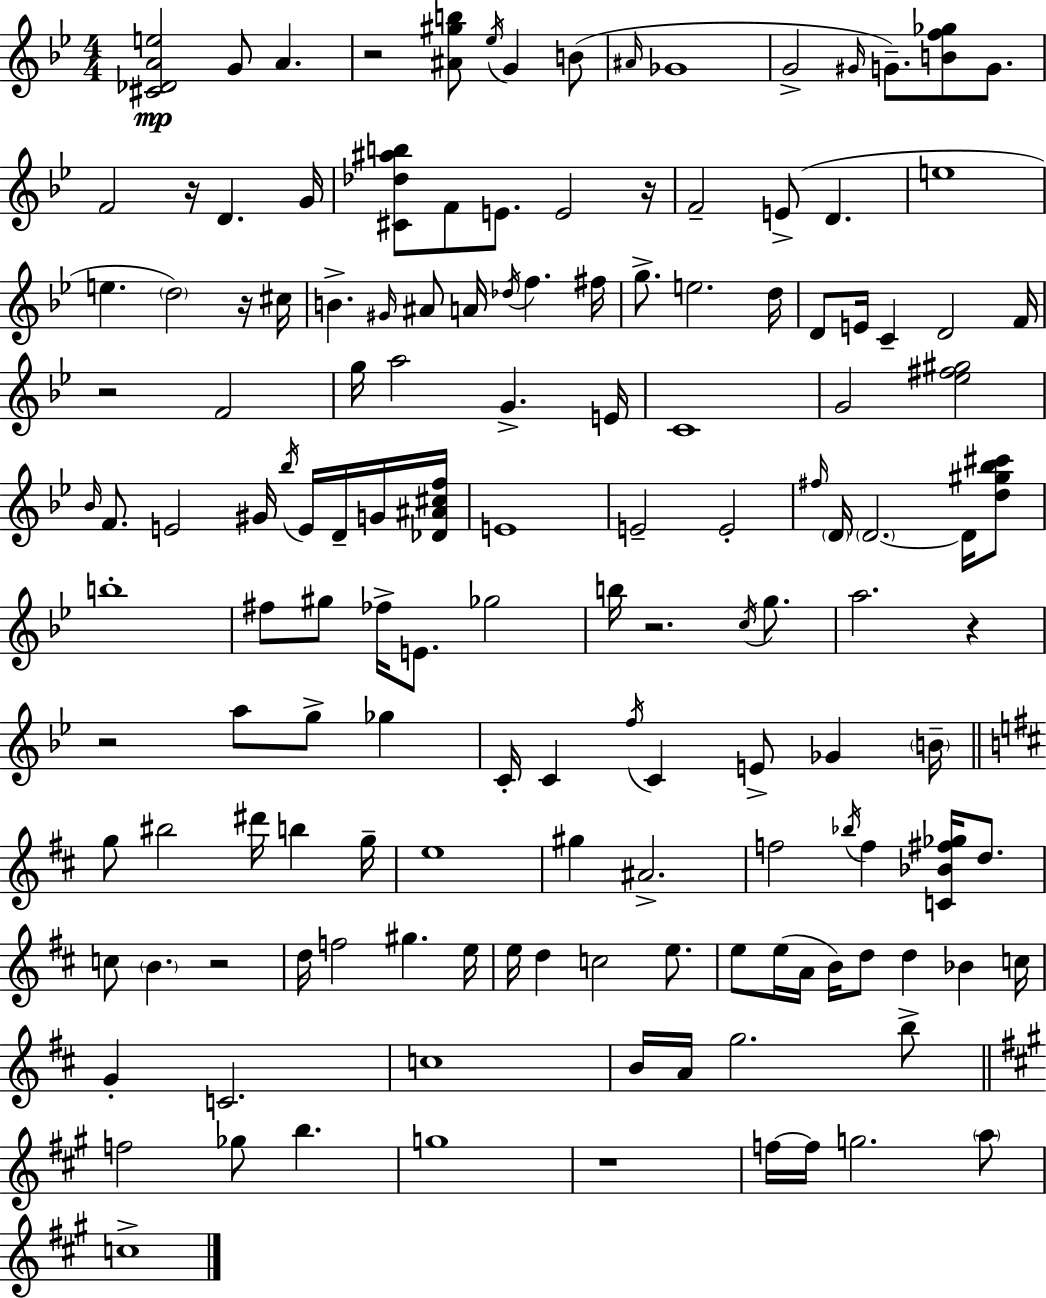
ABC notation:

X:1
T:
M:4/4
L:1/8
K:Bb
!mp![^C_DA=e]4 G A3 | z4 [^A^g=b] {/e/2} =G2 (=B | {^A/2} _G8 | !accent!G4 {^G/2} !tenuto!=G3/2) [=Bf_g] =G3/2 |
F4 z/2 D3 G/2 | [^C_d^a=b] F =E3/2 =E4 z/2 | !tenuto!F4 (!accent!=E D3 | =e8 |
=e3 d4) z/2 ^c/2 | !accent!=B3 {^G/2} ^A =A/2 {/_d/2} f3 ^f/2 | !accent!g3/2 =e6 d/2 | D =E/2 !tenuto!C2 D4 F/2 |
z4 F4 | g/2 a4 !accent!G3 =E/2 | C8 | G4 [e^f^g]4 |
{B/2} F3/2 =E4 ^G/2 {/b/2} =E/2 !tenuto!D/2 =G/2 [_D^A^cf]/2 | =E8 | !tenuto!=E4 .=E4 | {^f/2} D/2 D6- D/2 [d^gb^c'] |
.=b8 | ^f ^g !accent!_f/2 =E3/2 _g4 | =b/2 z6 {/c/2} g3/2 | a6 z2 |
z4 a !accent!g _g2 | .C/2 C2 {/f/2} C2 !accent!=E _G2 !tenuto!=B/2 ||
K:D
g ^b4 ^d'/2 =b2 !tenuto!g/2 | e8 | ^g2 !accent!^A6 | =f4 {/_b/2} =f2 [=C_B^f_g]/2 d3/2 |
=c B3 z4 | d/2 =f4 ^g3 e/2 | e/2 d2 =c4 e3/2 | e (e/2 A/2 B/2) d d2 _B2 =c/2 |
.G2 =C6 | =c8 | B/2 A/2 g6 !accent!b ||
K:A
=f4 _g b3 | =g8 | z8 | =f/2- =f/2 =g6 a |
!accent!=c8 |]